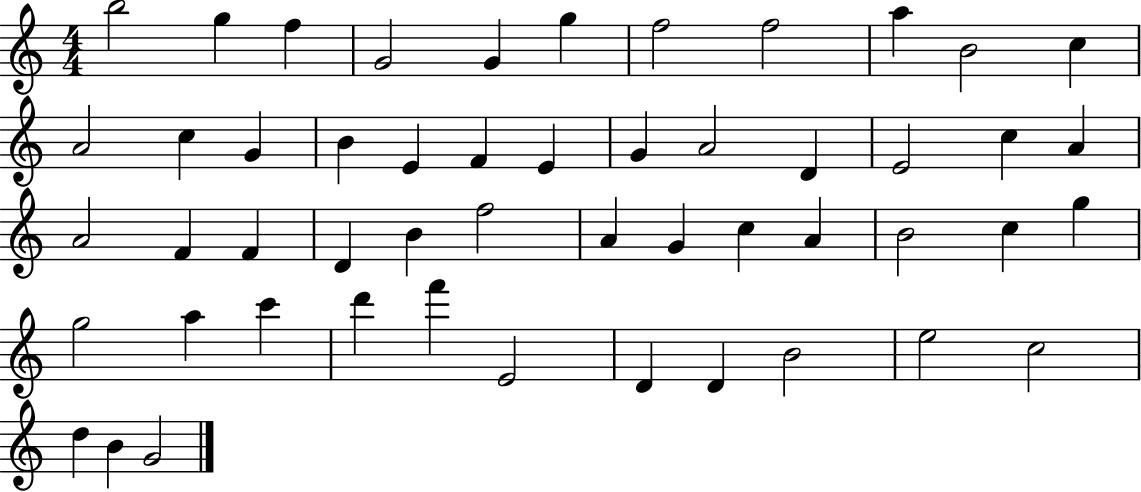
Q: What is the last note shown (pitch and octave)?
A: G4